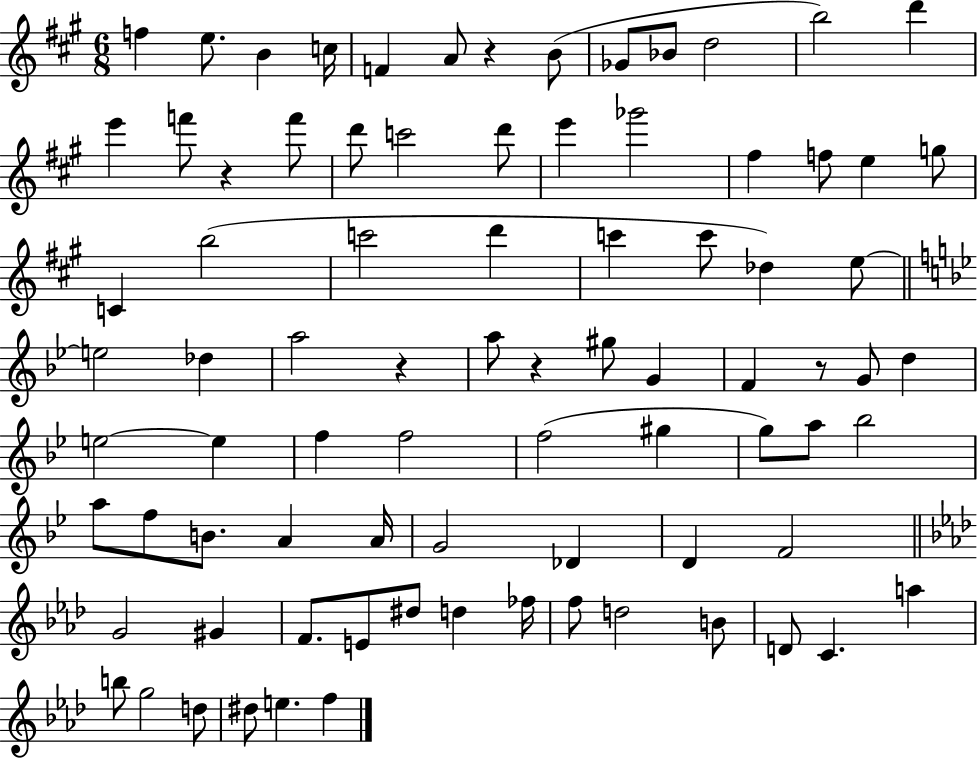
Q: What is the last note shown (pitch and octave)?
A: F5